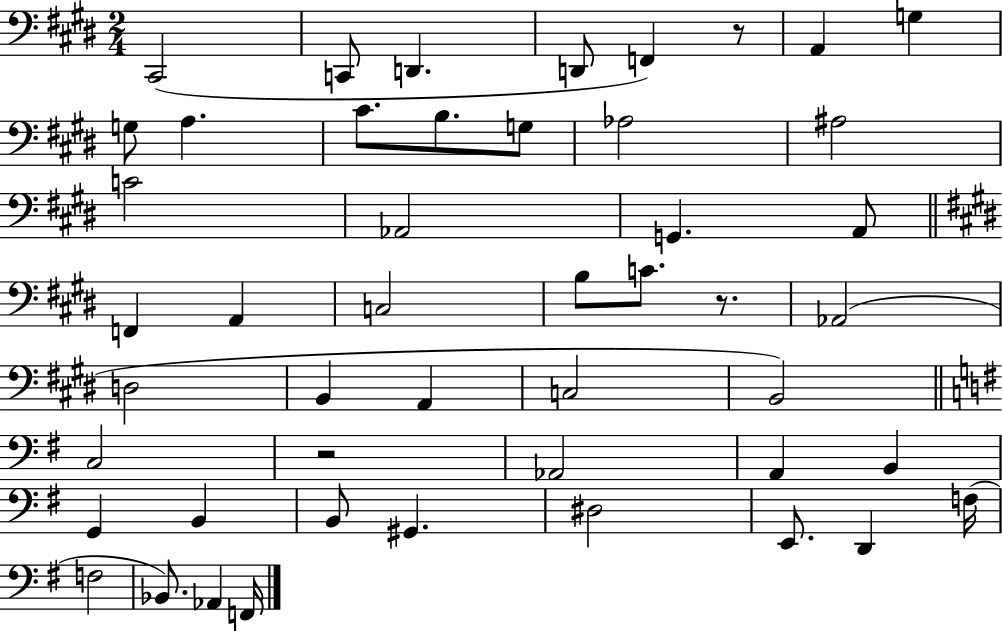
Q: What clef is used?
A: bass